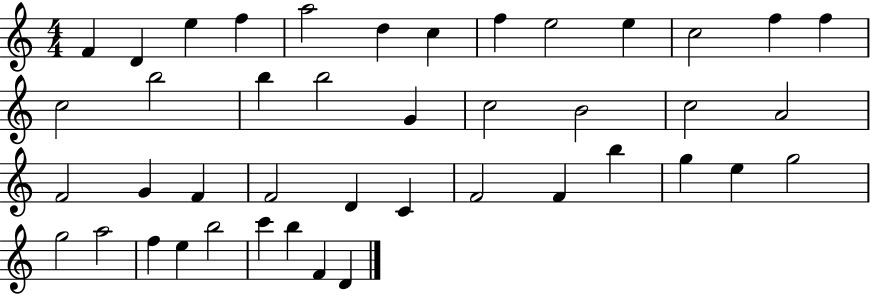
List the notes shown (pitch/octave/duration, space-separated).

F4/q D4/q E5/q F5/q A5/h D5/q C5/q F5/q E5/h E5/q C5/h F5/q F5/q C5/h B5/h B5/q B5/h G4/q C5/h B4/h C5/h A4/h F4/h G4/q F4/q F4/h D4/q C4/q F4/h F4/q B5/q G5/q E5/q G5/h G5/h A5/h F5/q E5/q B5/h C6/q B5/q F4/q D4/q